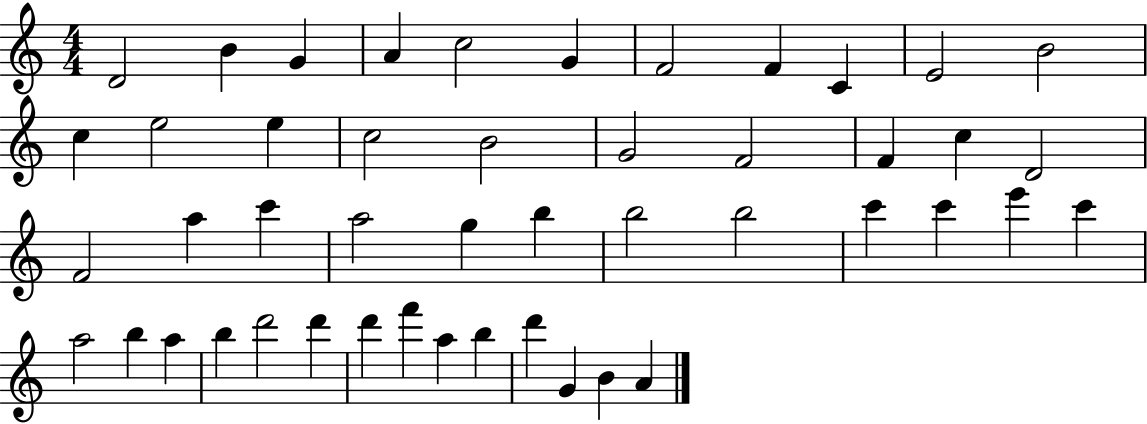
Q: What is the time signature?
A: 4/4